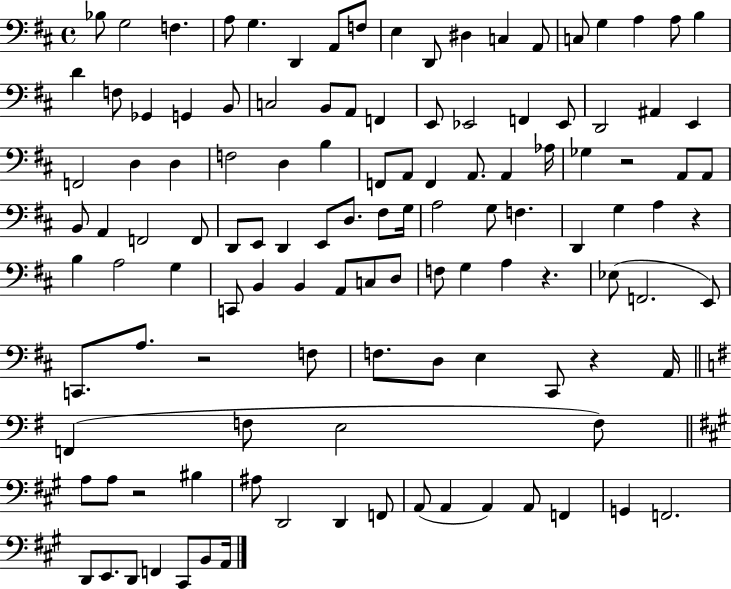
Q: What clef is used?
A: bass